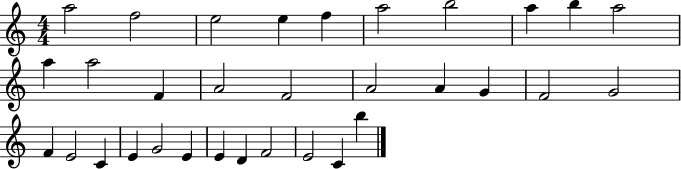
X:1
T:
M:4/4
L:1/8
K:C
a4 f4 | e4 e2 f2 | a4 b4 | a2 b2 a4 |
a2 a4 F2 | A4 F4 | A4 A2 G2 | F4 G4 |
F2 E4 C2 | E2 G4 E2 | E2 D2 F4 | E4 C2 b2 |]